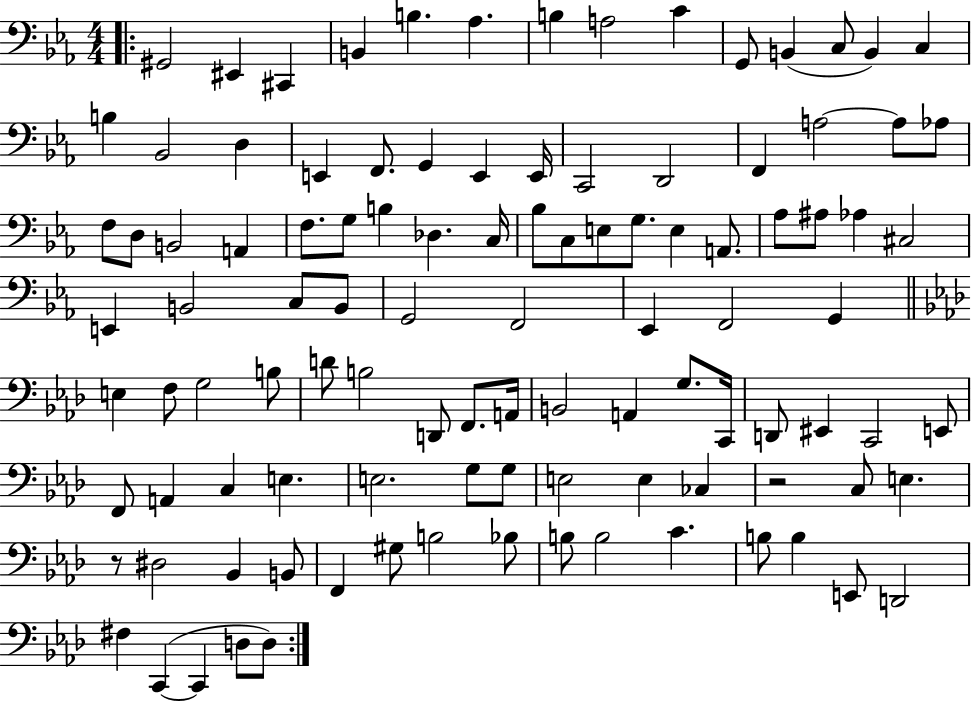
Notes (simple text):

G#2/h E#2/q C#2/q B2/q B3/q. Ab3/q. B3/q A3/h C4/q G2/e B2/q C3/e B2/q C3/q B3/q Bb2/h D3/q E2/q F2/e. G2/q E2/q E2/s C2/h D2/h F2/q A3/h A3/e Ab3/e F3/e D3/e B2/h A2/q F3/e. G3/e B3/q Db3/q. C3/s Bb3/e C3/e E3/e G3/e. E3/q A2/e. Ab3/e A#3/e Ab3/q C#3/h E2/q B2/h C3/e B2/e G2/h F2/h Eb2/q F2/h G2/q E3/q F3/e G3/h B3/e D4/e B3/h D2/e F2/e. A2/s B2/h A2/q G3/e. C2/s D2/e E#2/q C2/h E2/e F2/e A2/q C3/q E3/q. E3/h. G3/e G3/e E3/h E3/q Cb3/q R/h C3/e E3/q. R/e D#3/h Bb2/q B2/e F2/q G#3/e B3/h Bb3/e B3/e B3/h C4/q. B3/e B3/q E2/e D2/h F#3/q C2/q C2/q D3/e D3/e